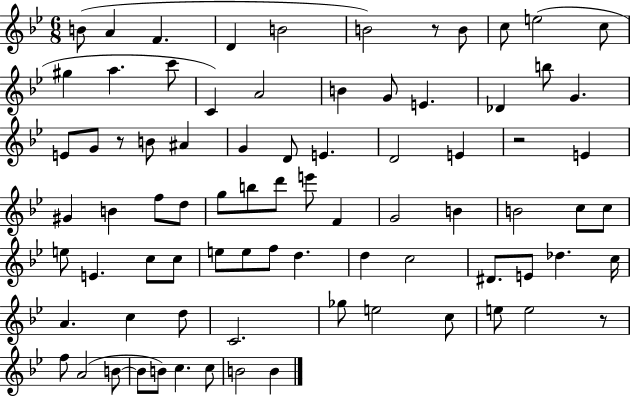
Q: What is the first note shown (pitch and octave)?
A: B4